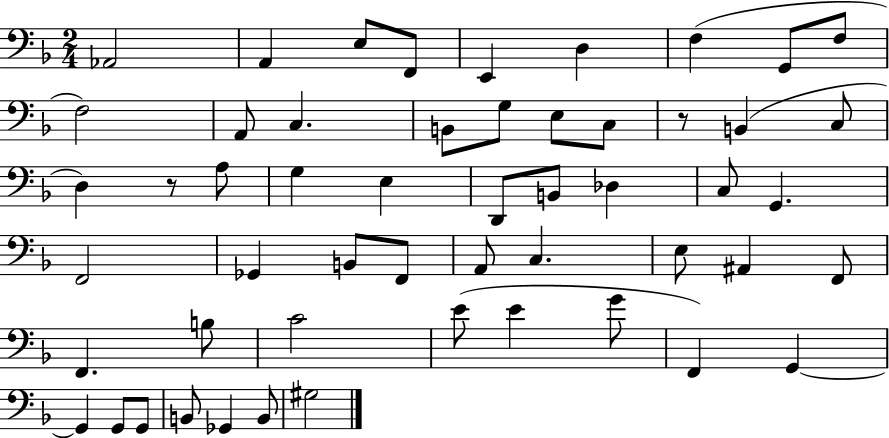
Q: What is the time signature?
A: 2/4